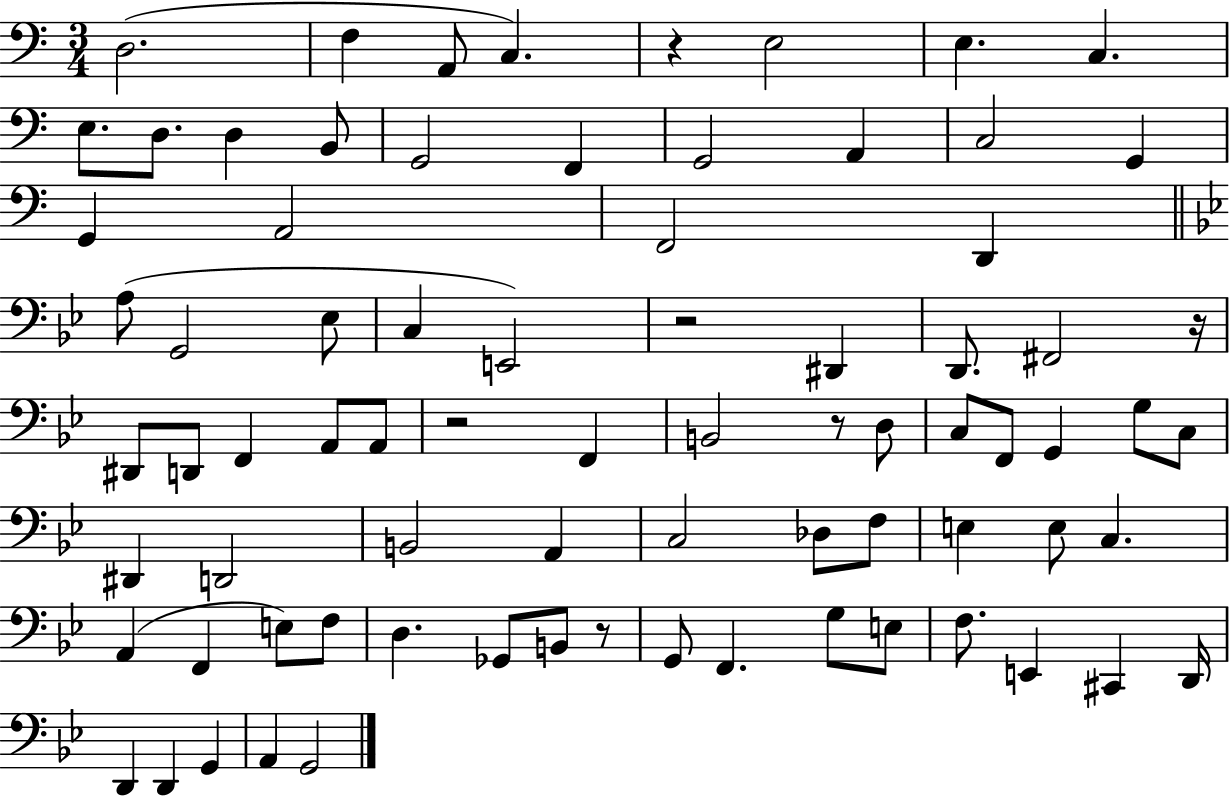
{
  \clef bass
  \numericTimeSignature
  \time 3/4
  \key c \major
  d2.( | f4 a,8 c4.) | r4 e2 | e4. c4. | \break e8. d8. d4 b,8 | g,2 f,4 | g,2 a,4 | c2 g,4 | \break g,4 a,2 | f,2 d,4 | \bar "||" \break \key bes \major a8( g,2 ees8 | c4 e,2) | r2 dis,4 | d,8. fis,2 r16 | \break dis,8 d,8 f,4 a,8 a,8 | r2 f,4 | b,2 r8 d8 | c8 f,8 g,4 g8 c8 | \break dis,4 d,2 | b,2 a,4 | c2 des8 f8 | e4 e8 c4. | \break a,4( f,4 e8) f8 | d4. ges,8 b,8 r8 | g,8 f,4. g8 e8 | f8. e,4 cis,4 d,16 | \break d,4 d,4 g,4 | a,4 g,2 | \bar "|."
}